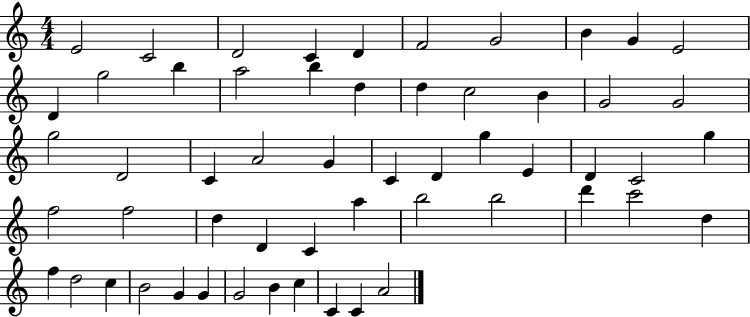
E4/h C4/h D4/h C4/q D4/q F4/h G4/h B4/q G4/q E4/h D4/q G5/h B5/q A5/h B5/q D5/q D5/q C5/h B4/q G4/h G4/h G5/h D4/h C4/q A4/h G4/q C4/q D4/q G5/q E4/q D4/q C4/h G5/q F5/h F5/h D5/q D4/q C4/q A5/q B5/h B5/h D6/q C6/h D5/q F5/q D5/h C5/q B4/h G4/q G4/q G4/h B4/q C5/q C4/q C4/q A4/h